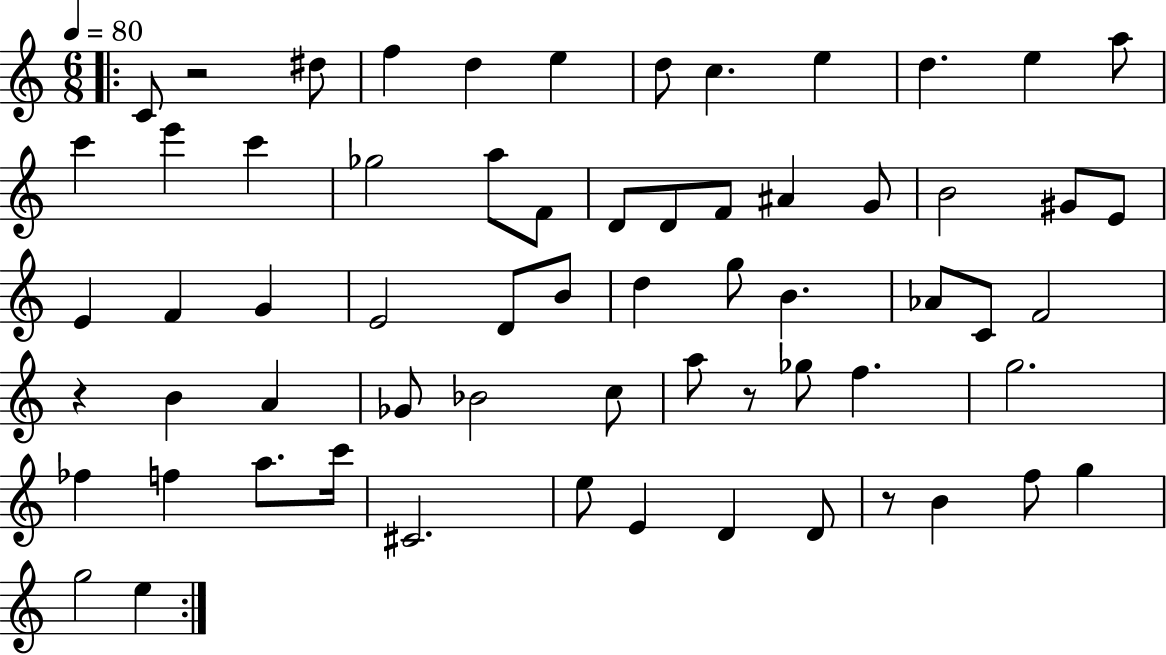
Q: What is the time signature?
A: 6/8